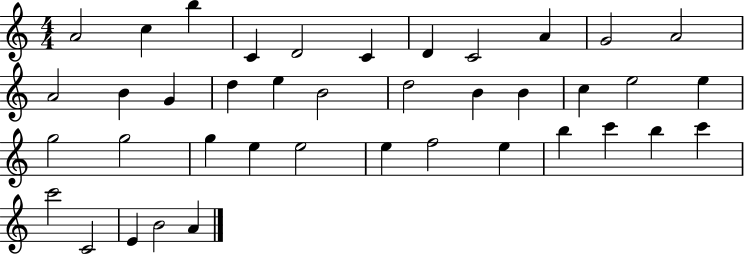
A4/h C5/q B5/q C4/q D4/h C4/q D4/q C4/h A4/q G4/h A4/h A4/h B4/q G4/q D5/q E5/q B4/h D5/h B4/q B4/q C5/q E5/h E5/q G5/h G5/h G5/q E5/q E5/h E5/q F5/h E5/q B5/q C6/q B5/q C6/q C6/h C4/h E4/q B4/h A4/q